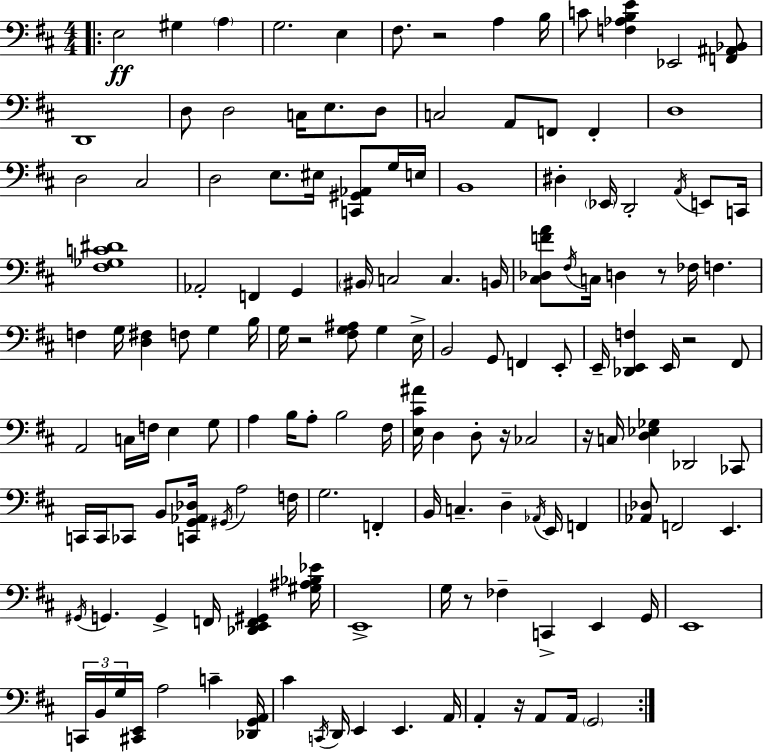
E3/h G#3/q A3/q G3/h. E3/q F#3/e. R/h A3/q B3/s C4/e [F3,Ab3,B3,E4]/q Eb2/h [F2,A#2,Bb2]/e D2/w D3/e D3/h C3/s E3/e. D3/e C3/h A2/e F2/e F2/q D3/w D3/h C#3/h D3/h E3/e. E#3/s [C2,G#2,Ab2]/e G3/s E3/s B2/w D#3/q Eb2/s D2/h {A2/s} E2/e C2/s [F#3,Gb3,C4,D#4]/w Ab2/h F2/q G2/q B#2/s C3/h C3/q. B2/s [C#3,Db3,F4,A4]/e {F#3/s} C3/s D3/q R/e Fb3/s F3/q. F3/q G3/s [D3,F#3]/q F3/e G3/q B3/s G3/s R/h [F#3,G3,A#3]/e G3/q E3/s B2/h G2/e F2/q E2/e E2/s [Db2,E2,F3]/q E2/s R/h F#2/e A2/h C3/s F3/s E3/q G3/e A3/q B3/s A3/e B3/h F#3/s [E3,C#4,A#4]/s D3/q D3/e R/s Cb3/h R/s C3/s [D3,Eb3,Gb3]/q Db2/h Cb2/e C2/s C2/s Cb2/e B2/e [C2,G2,Ab2,Db3]/s {G#2/s} A3/h F3/s G3/h. F2/q B2/s C3/q. D3/q {Ab2/s} E2/s F2/q [Ab2,Db3]/e F2/h E2/q. {G#2/s} G2/q. G2/q F2/s [Db2,E2,F2,G#2]/q [G#3,A#3,Bb3,Eb4]/s E2/w G3/s R/e Fb3/q C2/q E2/q G2/s E2/w 3(C2/s B2/s G3/s) [C#2,E2]/s A3/h C4/q [Db2,G2,A2]/s C#4/q {C2/s} D2/s E2/q E2/q. A2/s A2/q R/s A2/e A2/s G2/h